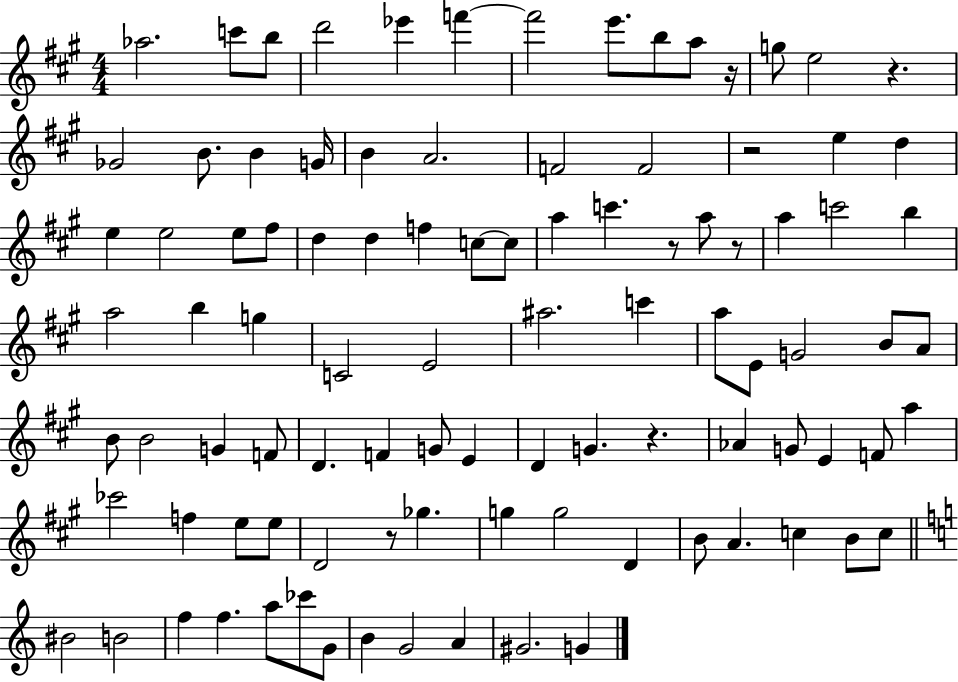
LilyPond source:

{
  \clef treble
  \numericTimeSignature
  \time 4/4
  \key a \major
  aes''2. c'''8 b''8 | d'''2 ees'''4 f'''4~ | f'''2 e'''8. b''8 a''8 r16 | g''8 e''2 r4. | \break ges'2 b'8. b'4 g'16 | b'4 a'2. | f'2 f'2 | r2 e''4 d''4 | \break e''4 e''2 e''8 fis''8 | d''4 d''4 f''4 c''8~ c''8 | a''4 c'''4. r8 a''8 r8 | a''4 c'''2 b''4 | \break a''2 b''4 g''4 | c'2 e'2 | ais''2. c'''4 | a''8 e'8 g'2 b'8 a'8 | \break b'8 b'2 g'4 f'8 | d'4. f'4 g'8 e'4 | d'4 g'4. r4. | aes'4 g'8 e'4 f'8 a''4 | \break ces'''2 f''4 e''8 e''8 | d'2 r8 ges''4. | g''4 g''2 d'4 | b'8 a'4. c''4 b'8 c''8 | \break \bar "||" \break \key c \major bis'2 b'2 | f''4 f''4. a''8 ces'''8 g'8 | b'4 g'2 a'4 | gis'2. g'4 | \break \bar "|."
}